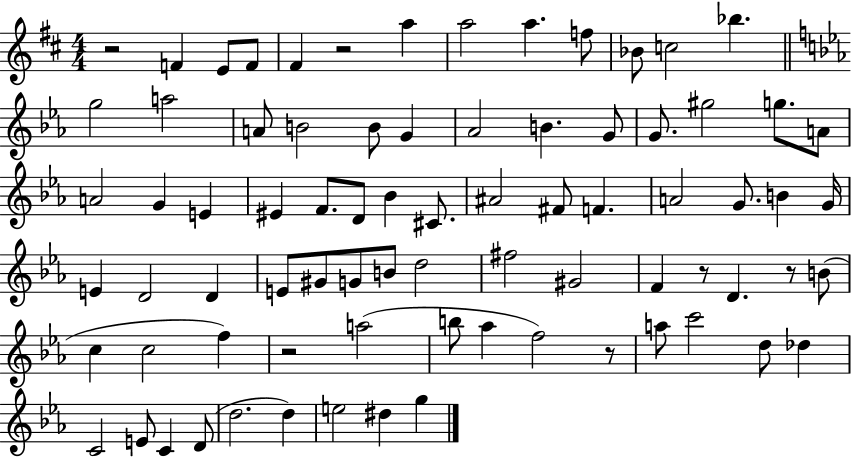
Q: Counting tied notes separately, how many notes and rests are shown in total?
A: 78